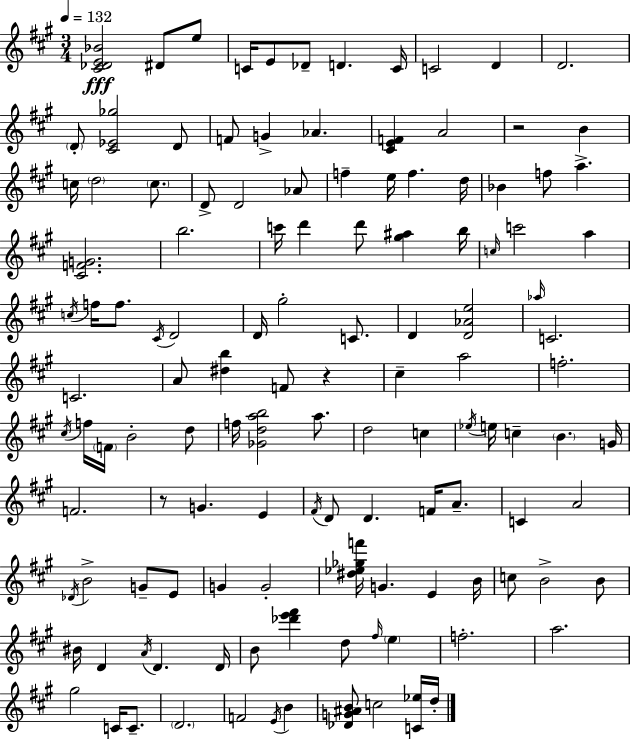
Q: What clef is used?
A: treble